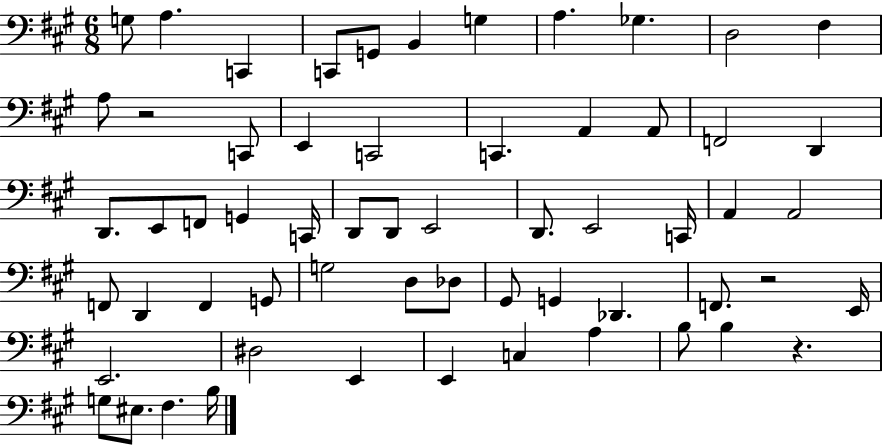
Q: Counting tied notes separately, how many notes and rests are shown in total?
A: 60